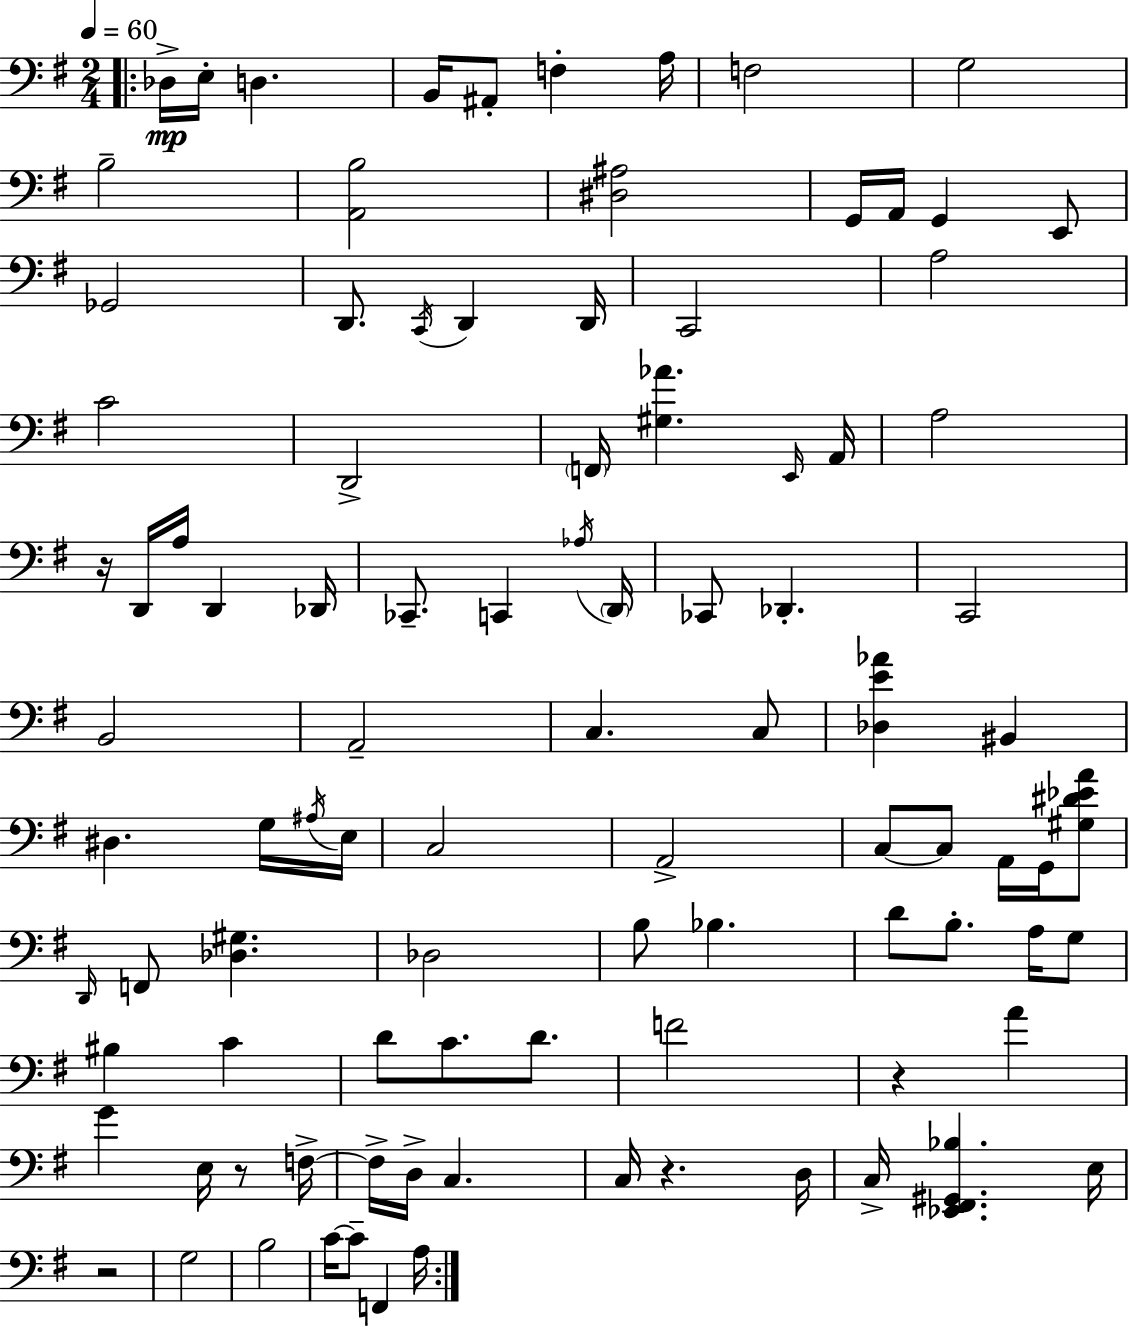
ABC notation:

X:1
T:
M:2/4
L:1/8
Q:1/4=60
K:Em clef=bass
|: !mp!!accent!_D,/2 .E,/2 =D,3 | B,,/2 .^A,, .=F,2 =A,/2 | =F,4 | G,4 |
!tenuto!B,4 | [A,,B,]4 | [^D,^A,]4 | G,,/2 A,,/2 G,,2 E,, |
_G,,4 | D,,3/2 {/C,,/2} D,,2 D,,/2 | C,,4 | A,4 |
C4 | !accent!D,,4 | =F,,/2 [^G,_A]3 {E,,/2} =A,,/2 | A,4 |
z/2 D,,/2 A,/2 D,,2 _D,,/2 | !tenuto!_C,,3/2 =C,,2 {/_A,/2} D,,/2 | _C,, ._D,,3 | C,,4 |
B,,4 | !tenuto!A,,4 | C,3 C, | [_D,E_A]2 ^B,,2 |
^D,3 G,/2 {/^A,/2} E,/2 | C,4 | !accent!A,,4 | C,- C, A,,/2 G,,/2 [^G,^D_EA] |
{D,,/2} =F,, [_D,^G,]3 | _D,4 | B, _B,3 | D .B,3/2 A,/2 G, |
^B,2 C2 | D C3/2 D3/2 | =F4 | z2 A2 |
G2 E,/2 z !accent!=F,/2- | !accent!=F,/2 !accent!D,/2 C,3 | C,/2 z3 D,/2 | !accent!C,/2 [_E,,F,,^G,,_B,]3 =E,/2 |
z4 | G,4 | B,4 | C/2- !tenuto!C =F,,2 A,/2 :|